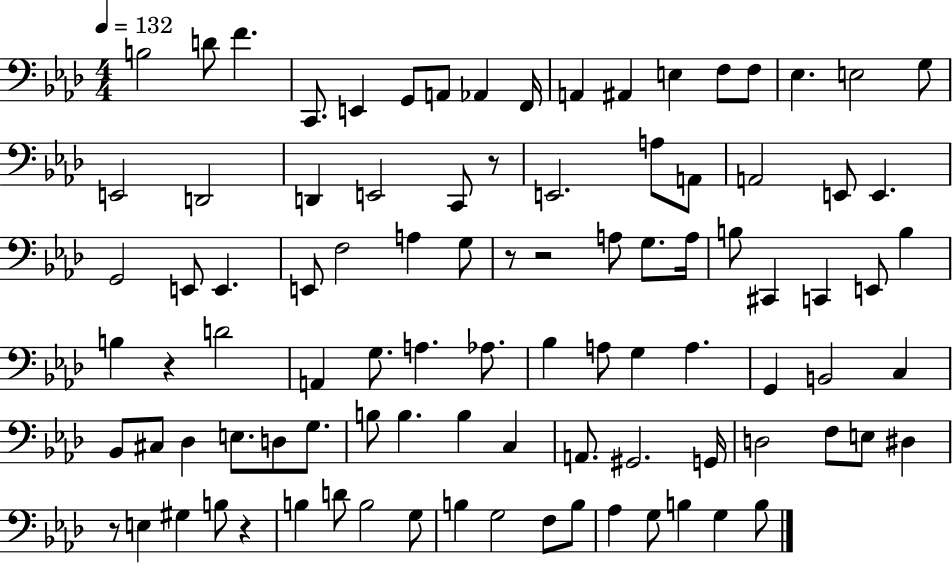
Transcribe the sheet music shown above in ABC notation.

X:1
T:
M:4/4
L:1/8
Q:1/4=132
K:Ab clef=bass
=B,4 =D F3 | C,,3/2 =E,,2 G,, =A,, _A,,2 F,,/2 | =A,,2 ^A,,2 =E,2 F, F, | E,3 =E,4 G, |
=E,,4 =D,,4 | =D,,2 =E,,4 C,, z | =E,,6 =A, =A,, | =A,,4 =E,, =E,,3 |
G,,4 =E,, =E,,3 | =E,, F,4 =A,2 G, | z z4 =A, G,3/2 =A,/2 | =B, ^C,,2 =C,,2 =E,, =B,2 |
=B,2 z2 =D4 | =A,,2 G,3/2 =A,3 _A,3/2 | B,2 =A, G,2 =A,3 | G,,2 =B,,4 C,2 |
B,, ^C, D,2 =E,3/2 =D, G,3/2 | =B, =B,3 =B,2 C,2 | =A,,3/2 ^G,,6 =G,,/2 | =D,4 F, =E, ^D,2 |
z =E,2 ^G,2 =B, z2 | =B,2 =D =B,4 G, | =B,2 G,4 F, =B, | A,2 G, =B,2 G,2 =B, |]